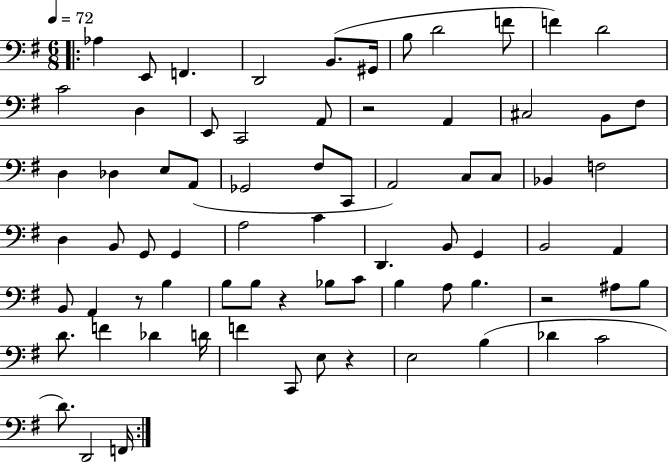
{
  \clef bass
  \numericTimeSignature
  \time 6/8
  \key g \major
  \tempo 4 = 72
  \repeat volta 2 { \bar ".|:" aes4 e,8 f,4. | d,2 b,8.( gis,16 | b8 d'2 f'8 | f'4) d'2 | \break c'2 d4 | e,8 c,2 a,8 | r2 a,4 | cis2 b,8 fis8 | \break d4 des4 e8 a,8( | ges,2 fis8 c,8 | a,2) c8 c8 | bes,4 f2 | \break d4 b,8 g,8 g,4 | a2 c'4 | d,4. b,8 g,4 | b,2 a,4 | \break b,8 a,4 r8 b4 | b8 b8 r4 bes8 c'8 | b4 a8 b4. | r2 ais8 b8 | \break d'8. f'4 des'4 d'16 | f'4 c,8 e8 r4 | e2 b4( | des'4 c'2 | \break d'8.) d,2 f,16 | }
}